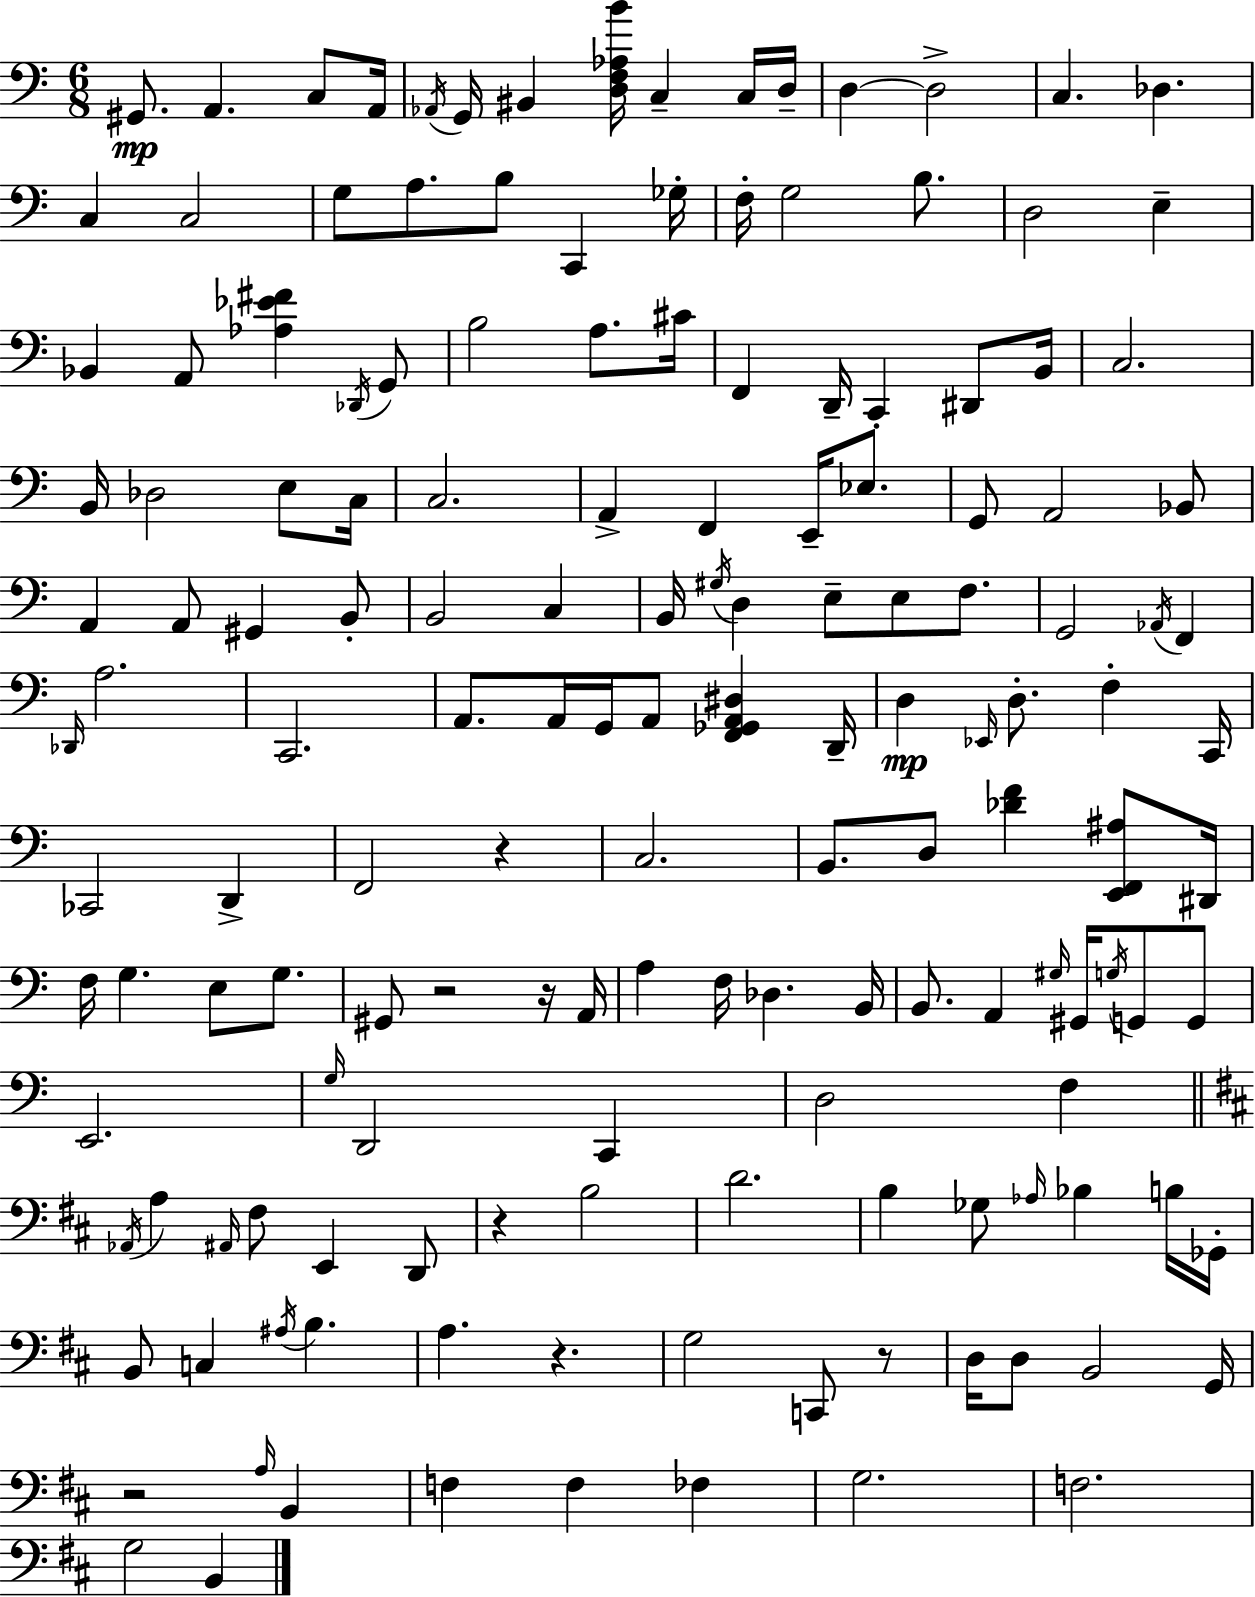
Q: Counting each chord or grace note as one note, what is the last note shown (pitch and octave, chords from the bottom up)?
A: B2